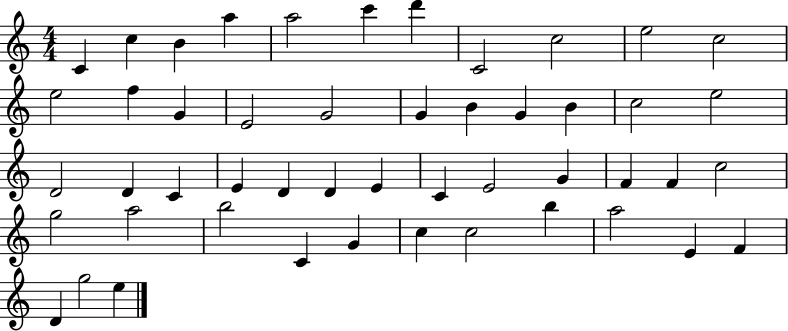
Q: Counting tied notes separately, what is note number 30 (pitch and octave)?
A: C4